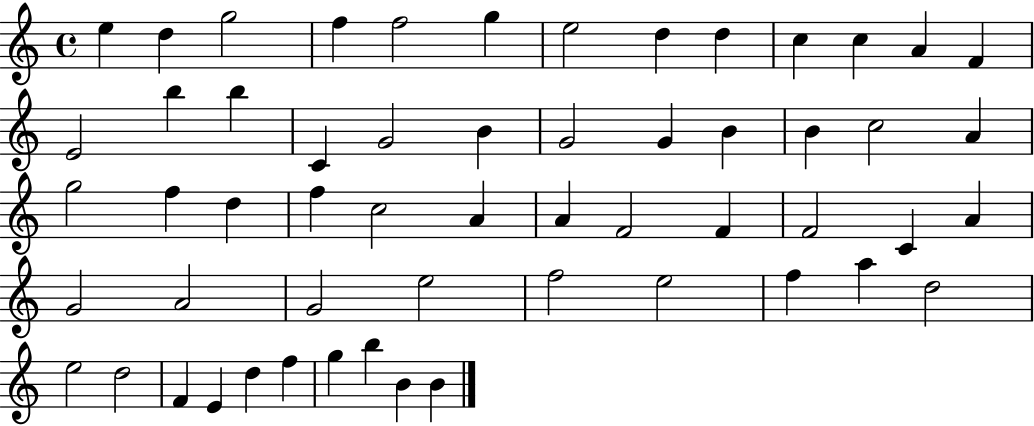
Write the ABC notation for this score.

X:1
T:
M:C
L:1/8
K:C
e2 d2 g4 | f2 f4 g2 | e4 d2 d2 | c2 c2 A2 F2 |
E4 b2 b2 | C2 G4 B2 | G4 G2 B2 | B2 c4 A2 |
g4 f2 d2 | f2 c4 A2 | A2 F4 F2 | F4 C2 A2 |
G4 A4 | G4 e4 | f4 e4 | f2 a2 d4 |
e4 d4 | F2 E2 d2 f2 | g2 b2 B2 B2 |]